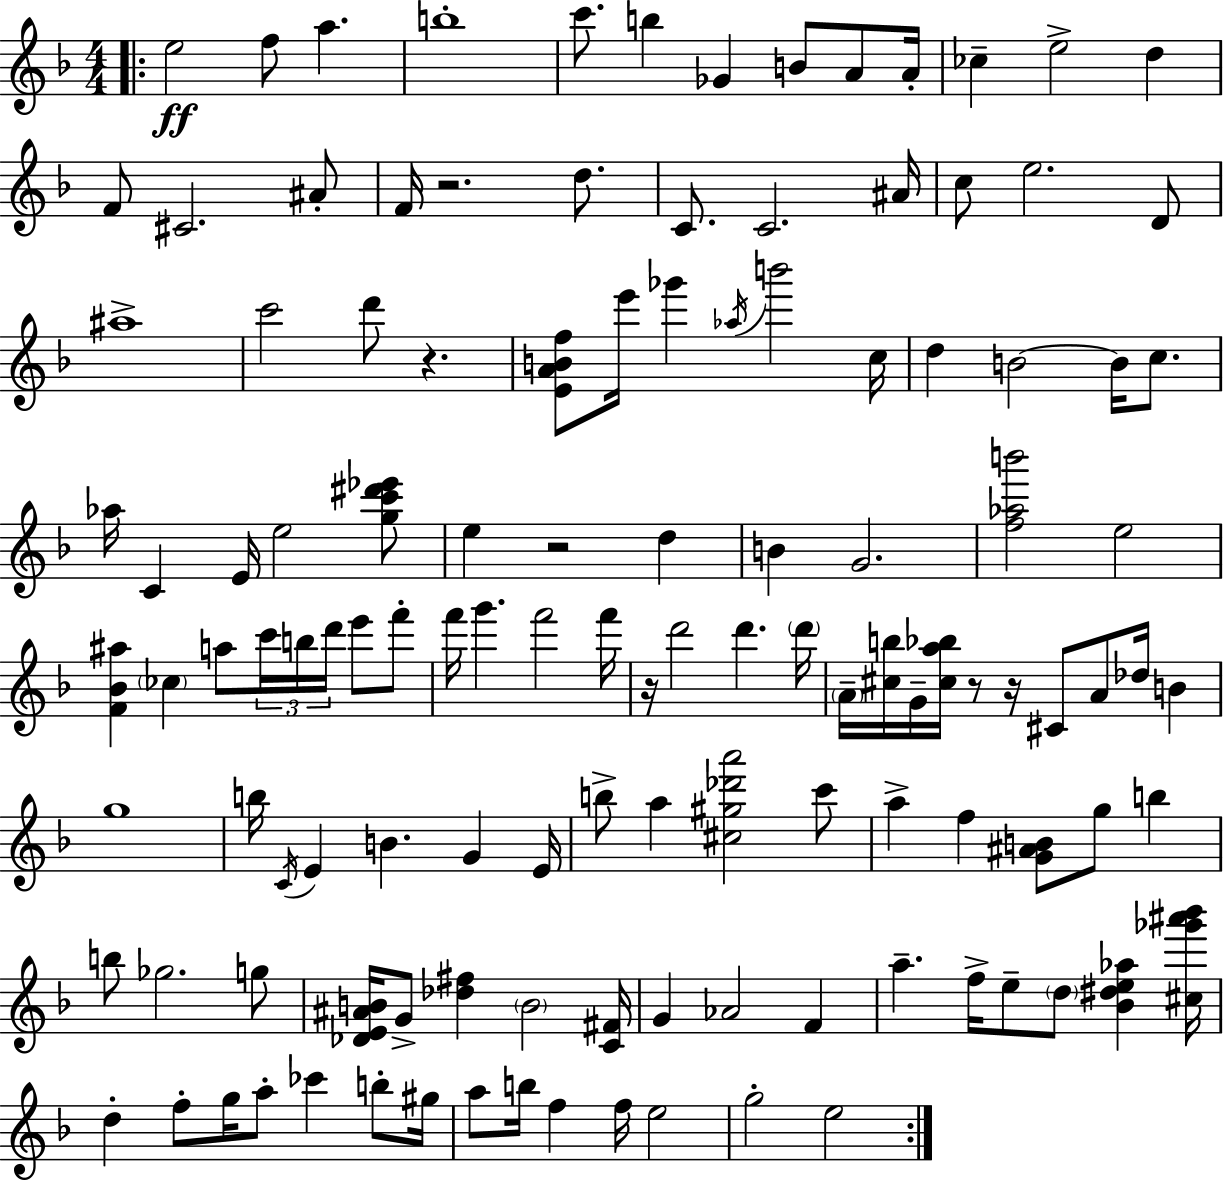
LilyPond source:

{
  \clef treble
  \numericTimeSignature
  \time 4/4
  \key d \minor
  \repeat volta 2 { \bar ".|:" e''2\ff f''8 a''4. | b''1-. | c'''8. b''4 ges'4 b'8 a'8 a'16-. | ces''4-- e''2-> d''4 | \break f'8 cis'2. ais'8-. | f'16 r2. d''8. | c'8. c'2. ais'16 | c''8 e''2. d'8 | \break ais''1-> | c'''2 d'''8 r4. | <e' a' b' f''>8 e'''16 ges'''4 \acciaccatura { aes''16 } b'''2 c''16 | d''4 b'2~ b'16 c''8. | \break aes''16 c'4 e'16 e''2 <g'' c''' dis''' ees'''>8 | e''4 r2 d''4 | b'4 g'2. | <f'' aes'' b'''>2 e''2 | \break <f' bes' ais''>4 \parenthesize ces''4 a''8 \tuplet 3/2 { c'''16 b''16 d'''16 } e'''8 f'''8-. | f'''16 g'''4. f'''2 f'''16 | r16 d'''2 d'''4. \parenthesize d'''16 | \parenthesize a'16-- <cis'' b''>16 g'16-- <cis'' a'' bes''>16 r8 r16 cis'8 a'8 des''16 b'4 | \break g''1 | b''16 \acciaccatura { c'16 } e'4 b'4. g'4 e'16 | b''8-> a''4 <cis'' gis'' des''' a'''>2 c'''8 | a''4-> f''4 <g' ais' b'>8 g''8 b''4 | \break b''8 ges''2. g''8 | <des' e' ais' b'>16 g'8-> <des'' fis''>4 \parenthesize b'2 <c' fis'>16 | g'4 aes'2 f'4 | a''4.-- f''16-> e''8-- \parenthesize d''8 <bes' dis'' e'' aes''>4 <cis'' ges''' ais''' bes'''>16 | \break d''4-. f''8-. g''16 a''8-. ces'''4 b''8-. gis''16 | a''8 b''16 f''4 f''16 e''2 | g''2-. e''2 | }
}